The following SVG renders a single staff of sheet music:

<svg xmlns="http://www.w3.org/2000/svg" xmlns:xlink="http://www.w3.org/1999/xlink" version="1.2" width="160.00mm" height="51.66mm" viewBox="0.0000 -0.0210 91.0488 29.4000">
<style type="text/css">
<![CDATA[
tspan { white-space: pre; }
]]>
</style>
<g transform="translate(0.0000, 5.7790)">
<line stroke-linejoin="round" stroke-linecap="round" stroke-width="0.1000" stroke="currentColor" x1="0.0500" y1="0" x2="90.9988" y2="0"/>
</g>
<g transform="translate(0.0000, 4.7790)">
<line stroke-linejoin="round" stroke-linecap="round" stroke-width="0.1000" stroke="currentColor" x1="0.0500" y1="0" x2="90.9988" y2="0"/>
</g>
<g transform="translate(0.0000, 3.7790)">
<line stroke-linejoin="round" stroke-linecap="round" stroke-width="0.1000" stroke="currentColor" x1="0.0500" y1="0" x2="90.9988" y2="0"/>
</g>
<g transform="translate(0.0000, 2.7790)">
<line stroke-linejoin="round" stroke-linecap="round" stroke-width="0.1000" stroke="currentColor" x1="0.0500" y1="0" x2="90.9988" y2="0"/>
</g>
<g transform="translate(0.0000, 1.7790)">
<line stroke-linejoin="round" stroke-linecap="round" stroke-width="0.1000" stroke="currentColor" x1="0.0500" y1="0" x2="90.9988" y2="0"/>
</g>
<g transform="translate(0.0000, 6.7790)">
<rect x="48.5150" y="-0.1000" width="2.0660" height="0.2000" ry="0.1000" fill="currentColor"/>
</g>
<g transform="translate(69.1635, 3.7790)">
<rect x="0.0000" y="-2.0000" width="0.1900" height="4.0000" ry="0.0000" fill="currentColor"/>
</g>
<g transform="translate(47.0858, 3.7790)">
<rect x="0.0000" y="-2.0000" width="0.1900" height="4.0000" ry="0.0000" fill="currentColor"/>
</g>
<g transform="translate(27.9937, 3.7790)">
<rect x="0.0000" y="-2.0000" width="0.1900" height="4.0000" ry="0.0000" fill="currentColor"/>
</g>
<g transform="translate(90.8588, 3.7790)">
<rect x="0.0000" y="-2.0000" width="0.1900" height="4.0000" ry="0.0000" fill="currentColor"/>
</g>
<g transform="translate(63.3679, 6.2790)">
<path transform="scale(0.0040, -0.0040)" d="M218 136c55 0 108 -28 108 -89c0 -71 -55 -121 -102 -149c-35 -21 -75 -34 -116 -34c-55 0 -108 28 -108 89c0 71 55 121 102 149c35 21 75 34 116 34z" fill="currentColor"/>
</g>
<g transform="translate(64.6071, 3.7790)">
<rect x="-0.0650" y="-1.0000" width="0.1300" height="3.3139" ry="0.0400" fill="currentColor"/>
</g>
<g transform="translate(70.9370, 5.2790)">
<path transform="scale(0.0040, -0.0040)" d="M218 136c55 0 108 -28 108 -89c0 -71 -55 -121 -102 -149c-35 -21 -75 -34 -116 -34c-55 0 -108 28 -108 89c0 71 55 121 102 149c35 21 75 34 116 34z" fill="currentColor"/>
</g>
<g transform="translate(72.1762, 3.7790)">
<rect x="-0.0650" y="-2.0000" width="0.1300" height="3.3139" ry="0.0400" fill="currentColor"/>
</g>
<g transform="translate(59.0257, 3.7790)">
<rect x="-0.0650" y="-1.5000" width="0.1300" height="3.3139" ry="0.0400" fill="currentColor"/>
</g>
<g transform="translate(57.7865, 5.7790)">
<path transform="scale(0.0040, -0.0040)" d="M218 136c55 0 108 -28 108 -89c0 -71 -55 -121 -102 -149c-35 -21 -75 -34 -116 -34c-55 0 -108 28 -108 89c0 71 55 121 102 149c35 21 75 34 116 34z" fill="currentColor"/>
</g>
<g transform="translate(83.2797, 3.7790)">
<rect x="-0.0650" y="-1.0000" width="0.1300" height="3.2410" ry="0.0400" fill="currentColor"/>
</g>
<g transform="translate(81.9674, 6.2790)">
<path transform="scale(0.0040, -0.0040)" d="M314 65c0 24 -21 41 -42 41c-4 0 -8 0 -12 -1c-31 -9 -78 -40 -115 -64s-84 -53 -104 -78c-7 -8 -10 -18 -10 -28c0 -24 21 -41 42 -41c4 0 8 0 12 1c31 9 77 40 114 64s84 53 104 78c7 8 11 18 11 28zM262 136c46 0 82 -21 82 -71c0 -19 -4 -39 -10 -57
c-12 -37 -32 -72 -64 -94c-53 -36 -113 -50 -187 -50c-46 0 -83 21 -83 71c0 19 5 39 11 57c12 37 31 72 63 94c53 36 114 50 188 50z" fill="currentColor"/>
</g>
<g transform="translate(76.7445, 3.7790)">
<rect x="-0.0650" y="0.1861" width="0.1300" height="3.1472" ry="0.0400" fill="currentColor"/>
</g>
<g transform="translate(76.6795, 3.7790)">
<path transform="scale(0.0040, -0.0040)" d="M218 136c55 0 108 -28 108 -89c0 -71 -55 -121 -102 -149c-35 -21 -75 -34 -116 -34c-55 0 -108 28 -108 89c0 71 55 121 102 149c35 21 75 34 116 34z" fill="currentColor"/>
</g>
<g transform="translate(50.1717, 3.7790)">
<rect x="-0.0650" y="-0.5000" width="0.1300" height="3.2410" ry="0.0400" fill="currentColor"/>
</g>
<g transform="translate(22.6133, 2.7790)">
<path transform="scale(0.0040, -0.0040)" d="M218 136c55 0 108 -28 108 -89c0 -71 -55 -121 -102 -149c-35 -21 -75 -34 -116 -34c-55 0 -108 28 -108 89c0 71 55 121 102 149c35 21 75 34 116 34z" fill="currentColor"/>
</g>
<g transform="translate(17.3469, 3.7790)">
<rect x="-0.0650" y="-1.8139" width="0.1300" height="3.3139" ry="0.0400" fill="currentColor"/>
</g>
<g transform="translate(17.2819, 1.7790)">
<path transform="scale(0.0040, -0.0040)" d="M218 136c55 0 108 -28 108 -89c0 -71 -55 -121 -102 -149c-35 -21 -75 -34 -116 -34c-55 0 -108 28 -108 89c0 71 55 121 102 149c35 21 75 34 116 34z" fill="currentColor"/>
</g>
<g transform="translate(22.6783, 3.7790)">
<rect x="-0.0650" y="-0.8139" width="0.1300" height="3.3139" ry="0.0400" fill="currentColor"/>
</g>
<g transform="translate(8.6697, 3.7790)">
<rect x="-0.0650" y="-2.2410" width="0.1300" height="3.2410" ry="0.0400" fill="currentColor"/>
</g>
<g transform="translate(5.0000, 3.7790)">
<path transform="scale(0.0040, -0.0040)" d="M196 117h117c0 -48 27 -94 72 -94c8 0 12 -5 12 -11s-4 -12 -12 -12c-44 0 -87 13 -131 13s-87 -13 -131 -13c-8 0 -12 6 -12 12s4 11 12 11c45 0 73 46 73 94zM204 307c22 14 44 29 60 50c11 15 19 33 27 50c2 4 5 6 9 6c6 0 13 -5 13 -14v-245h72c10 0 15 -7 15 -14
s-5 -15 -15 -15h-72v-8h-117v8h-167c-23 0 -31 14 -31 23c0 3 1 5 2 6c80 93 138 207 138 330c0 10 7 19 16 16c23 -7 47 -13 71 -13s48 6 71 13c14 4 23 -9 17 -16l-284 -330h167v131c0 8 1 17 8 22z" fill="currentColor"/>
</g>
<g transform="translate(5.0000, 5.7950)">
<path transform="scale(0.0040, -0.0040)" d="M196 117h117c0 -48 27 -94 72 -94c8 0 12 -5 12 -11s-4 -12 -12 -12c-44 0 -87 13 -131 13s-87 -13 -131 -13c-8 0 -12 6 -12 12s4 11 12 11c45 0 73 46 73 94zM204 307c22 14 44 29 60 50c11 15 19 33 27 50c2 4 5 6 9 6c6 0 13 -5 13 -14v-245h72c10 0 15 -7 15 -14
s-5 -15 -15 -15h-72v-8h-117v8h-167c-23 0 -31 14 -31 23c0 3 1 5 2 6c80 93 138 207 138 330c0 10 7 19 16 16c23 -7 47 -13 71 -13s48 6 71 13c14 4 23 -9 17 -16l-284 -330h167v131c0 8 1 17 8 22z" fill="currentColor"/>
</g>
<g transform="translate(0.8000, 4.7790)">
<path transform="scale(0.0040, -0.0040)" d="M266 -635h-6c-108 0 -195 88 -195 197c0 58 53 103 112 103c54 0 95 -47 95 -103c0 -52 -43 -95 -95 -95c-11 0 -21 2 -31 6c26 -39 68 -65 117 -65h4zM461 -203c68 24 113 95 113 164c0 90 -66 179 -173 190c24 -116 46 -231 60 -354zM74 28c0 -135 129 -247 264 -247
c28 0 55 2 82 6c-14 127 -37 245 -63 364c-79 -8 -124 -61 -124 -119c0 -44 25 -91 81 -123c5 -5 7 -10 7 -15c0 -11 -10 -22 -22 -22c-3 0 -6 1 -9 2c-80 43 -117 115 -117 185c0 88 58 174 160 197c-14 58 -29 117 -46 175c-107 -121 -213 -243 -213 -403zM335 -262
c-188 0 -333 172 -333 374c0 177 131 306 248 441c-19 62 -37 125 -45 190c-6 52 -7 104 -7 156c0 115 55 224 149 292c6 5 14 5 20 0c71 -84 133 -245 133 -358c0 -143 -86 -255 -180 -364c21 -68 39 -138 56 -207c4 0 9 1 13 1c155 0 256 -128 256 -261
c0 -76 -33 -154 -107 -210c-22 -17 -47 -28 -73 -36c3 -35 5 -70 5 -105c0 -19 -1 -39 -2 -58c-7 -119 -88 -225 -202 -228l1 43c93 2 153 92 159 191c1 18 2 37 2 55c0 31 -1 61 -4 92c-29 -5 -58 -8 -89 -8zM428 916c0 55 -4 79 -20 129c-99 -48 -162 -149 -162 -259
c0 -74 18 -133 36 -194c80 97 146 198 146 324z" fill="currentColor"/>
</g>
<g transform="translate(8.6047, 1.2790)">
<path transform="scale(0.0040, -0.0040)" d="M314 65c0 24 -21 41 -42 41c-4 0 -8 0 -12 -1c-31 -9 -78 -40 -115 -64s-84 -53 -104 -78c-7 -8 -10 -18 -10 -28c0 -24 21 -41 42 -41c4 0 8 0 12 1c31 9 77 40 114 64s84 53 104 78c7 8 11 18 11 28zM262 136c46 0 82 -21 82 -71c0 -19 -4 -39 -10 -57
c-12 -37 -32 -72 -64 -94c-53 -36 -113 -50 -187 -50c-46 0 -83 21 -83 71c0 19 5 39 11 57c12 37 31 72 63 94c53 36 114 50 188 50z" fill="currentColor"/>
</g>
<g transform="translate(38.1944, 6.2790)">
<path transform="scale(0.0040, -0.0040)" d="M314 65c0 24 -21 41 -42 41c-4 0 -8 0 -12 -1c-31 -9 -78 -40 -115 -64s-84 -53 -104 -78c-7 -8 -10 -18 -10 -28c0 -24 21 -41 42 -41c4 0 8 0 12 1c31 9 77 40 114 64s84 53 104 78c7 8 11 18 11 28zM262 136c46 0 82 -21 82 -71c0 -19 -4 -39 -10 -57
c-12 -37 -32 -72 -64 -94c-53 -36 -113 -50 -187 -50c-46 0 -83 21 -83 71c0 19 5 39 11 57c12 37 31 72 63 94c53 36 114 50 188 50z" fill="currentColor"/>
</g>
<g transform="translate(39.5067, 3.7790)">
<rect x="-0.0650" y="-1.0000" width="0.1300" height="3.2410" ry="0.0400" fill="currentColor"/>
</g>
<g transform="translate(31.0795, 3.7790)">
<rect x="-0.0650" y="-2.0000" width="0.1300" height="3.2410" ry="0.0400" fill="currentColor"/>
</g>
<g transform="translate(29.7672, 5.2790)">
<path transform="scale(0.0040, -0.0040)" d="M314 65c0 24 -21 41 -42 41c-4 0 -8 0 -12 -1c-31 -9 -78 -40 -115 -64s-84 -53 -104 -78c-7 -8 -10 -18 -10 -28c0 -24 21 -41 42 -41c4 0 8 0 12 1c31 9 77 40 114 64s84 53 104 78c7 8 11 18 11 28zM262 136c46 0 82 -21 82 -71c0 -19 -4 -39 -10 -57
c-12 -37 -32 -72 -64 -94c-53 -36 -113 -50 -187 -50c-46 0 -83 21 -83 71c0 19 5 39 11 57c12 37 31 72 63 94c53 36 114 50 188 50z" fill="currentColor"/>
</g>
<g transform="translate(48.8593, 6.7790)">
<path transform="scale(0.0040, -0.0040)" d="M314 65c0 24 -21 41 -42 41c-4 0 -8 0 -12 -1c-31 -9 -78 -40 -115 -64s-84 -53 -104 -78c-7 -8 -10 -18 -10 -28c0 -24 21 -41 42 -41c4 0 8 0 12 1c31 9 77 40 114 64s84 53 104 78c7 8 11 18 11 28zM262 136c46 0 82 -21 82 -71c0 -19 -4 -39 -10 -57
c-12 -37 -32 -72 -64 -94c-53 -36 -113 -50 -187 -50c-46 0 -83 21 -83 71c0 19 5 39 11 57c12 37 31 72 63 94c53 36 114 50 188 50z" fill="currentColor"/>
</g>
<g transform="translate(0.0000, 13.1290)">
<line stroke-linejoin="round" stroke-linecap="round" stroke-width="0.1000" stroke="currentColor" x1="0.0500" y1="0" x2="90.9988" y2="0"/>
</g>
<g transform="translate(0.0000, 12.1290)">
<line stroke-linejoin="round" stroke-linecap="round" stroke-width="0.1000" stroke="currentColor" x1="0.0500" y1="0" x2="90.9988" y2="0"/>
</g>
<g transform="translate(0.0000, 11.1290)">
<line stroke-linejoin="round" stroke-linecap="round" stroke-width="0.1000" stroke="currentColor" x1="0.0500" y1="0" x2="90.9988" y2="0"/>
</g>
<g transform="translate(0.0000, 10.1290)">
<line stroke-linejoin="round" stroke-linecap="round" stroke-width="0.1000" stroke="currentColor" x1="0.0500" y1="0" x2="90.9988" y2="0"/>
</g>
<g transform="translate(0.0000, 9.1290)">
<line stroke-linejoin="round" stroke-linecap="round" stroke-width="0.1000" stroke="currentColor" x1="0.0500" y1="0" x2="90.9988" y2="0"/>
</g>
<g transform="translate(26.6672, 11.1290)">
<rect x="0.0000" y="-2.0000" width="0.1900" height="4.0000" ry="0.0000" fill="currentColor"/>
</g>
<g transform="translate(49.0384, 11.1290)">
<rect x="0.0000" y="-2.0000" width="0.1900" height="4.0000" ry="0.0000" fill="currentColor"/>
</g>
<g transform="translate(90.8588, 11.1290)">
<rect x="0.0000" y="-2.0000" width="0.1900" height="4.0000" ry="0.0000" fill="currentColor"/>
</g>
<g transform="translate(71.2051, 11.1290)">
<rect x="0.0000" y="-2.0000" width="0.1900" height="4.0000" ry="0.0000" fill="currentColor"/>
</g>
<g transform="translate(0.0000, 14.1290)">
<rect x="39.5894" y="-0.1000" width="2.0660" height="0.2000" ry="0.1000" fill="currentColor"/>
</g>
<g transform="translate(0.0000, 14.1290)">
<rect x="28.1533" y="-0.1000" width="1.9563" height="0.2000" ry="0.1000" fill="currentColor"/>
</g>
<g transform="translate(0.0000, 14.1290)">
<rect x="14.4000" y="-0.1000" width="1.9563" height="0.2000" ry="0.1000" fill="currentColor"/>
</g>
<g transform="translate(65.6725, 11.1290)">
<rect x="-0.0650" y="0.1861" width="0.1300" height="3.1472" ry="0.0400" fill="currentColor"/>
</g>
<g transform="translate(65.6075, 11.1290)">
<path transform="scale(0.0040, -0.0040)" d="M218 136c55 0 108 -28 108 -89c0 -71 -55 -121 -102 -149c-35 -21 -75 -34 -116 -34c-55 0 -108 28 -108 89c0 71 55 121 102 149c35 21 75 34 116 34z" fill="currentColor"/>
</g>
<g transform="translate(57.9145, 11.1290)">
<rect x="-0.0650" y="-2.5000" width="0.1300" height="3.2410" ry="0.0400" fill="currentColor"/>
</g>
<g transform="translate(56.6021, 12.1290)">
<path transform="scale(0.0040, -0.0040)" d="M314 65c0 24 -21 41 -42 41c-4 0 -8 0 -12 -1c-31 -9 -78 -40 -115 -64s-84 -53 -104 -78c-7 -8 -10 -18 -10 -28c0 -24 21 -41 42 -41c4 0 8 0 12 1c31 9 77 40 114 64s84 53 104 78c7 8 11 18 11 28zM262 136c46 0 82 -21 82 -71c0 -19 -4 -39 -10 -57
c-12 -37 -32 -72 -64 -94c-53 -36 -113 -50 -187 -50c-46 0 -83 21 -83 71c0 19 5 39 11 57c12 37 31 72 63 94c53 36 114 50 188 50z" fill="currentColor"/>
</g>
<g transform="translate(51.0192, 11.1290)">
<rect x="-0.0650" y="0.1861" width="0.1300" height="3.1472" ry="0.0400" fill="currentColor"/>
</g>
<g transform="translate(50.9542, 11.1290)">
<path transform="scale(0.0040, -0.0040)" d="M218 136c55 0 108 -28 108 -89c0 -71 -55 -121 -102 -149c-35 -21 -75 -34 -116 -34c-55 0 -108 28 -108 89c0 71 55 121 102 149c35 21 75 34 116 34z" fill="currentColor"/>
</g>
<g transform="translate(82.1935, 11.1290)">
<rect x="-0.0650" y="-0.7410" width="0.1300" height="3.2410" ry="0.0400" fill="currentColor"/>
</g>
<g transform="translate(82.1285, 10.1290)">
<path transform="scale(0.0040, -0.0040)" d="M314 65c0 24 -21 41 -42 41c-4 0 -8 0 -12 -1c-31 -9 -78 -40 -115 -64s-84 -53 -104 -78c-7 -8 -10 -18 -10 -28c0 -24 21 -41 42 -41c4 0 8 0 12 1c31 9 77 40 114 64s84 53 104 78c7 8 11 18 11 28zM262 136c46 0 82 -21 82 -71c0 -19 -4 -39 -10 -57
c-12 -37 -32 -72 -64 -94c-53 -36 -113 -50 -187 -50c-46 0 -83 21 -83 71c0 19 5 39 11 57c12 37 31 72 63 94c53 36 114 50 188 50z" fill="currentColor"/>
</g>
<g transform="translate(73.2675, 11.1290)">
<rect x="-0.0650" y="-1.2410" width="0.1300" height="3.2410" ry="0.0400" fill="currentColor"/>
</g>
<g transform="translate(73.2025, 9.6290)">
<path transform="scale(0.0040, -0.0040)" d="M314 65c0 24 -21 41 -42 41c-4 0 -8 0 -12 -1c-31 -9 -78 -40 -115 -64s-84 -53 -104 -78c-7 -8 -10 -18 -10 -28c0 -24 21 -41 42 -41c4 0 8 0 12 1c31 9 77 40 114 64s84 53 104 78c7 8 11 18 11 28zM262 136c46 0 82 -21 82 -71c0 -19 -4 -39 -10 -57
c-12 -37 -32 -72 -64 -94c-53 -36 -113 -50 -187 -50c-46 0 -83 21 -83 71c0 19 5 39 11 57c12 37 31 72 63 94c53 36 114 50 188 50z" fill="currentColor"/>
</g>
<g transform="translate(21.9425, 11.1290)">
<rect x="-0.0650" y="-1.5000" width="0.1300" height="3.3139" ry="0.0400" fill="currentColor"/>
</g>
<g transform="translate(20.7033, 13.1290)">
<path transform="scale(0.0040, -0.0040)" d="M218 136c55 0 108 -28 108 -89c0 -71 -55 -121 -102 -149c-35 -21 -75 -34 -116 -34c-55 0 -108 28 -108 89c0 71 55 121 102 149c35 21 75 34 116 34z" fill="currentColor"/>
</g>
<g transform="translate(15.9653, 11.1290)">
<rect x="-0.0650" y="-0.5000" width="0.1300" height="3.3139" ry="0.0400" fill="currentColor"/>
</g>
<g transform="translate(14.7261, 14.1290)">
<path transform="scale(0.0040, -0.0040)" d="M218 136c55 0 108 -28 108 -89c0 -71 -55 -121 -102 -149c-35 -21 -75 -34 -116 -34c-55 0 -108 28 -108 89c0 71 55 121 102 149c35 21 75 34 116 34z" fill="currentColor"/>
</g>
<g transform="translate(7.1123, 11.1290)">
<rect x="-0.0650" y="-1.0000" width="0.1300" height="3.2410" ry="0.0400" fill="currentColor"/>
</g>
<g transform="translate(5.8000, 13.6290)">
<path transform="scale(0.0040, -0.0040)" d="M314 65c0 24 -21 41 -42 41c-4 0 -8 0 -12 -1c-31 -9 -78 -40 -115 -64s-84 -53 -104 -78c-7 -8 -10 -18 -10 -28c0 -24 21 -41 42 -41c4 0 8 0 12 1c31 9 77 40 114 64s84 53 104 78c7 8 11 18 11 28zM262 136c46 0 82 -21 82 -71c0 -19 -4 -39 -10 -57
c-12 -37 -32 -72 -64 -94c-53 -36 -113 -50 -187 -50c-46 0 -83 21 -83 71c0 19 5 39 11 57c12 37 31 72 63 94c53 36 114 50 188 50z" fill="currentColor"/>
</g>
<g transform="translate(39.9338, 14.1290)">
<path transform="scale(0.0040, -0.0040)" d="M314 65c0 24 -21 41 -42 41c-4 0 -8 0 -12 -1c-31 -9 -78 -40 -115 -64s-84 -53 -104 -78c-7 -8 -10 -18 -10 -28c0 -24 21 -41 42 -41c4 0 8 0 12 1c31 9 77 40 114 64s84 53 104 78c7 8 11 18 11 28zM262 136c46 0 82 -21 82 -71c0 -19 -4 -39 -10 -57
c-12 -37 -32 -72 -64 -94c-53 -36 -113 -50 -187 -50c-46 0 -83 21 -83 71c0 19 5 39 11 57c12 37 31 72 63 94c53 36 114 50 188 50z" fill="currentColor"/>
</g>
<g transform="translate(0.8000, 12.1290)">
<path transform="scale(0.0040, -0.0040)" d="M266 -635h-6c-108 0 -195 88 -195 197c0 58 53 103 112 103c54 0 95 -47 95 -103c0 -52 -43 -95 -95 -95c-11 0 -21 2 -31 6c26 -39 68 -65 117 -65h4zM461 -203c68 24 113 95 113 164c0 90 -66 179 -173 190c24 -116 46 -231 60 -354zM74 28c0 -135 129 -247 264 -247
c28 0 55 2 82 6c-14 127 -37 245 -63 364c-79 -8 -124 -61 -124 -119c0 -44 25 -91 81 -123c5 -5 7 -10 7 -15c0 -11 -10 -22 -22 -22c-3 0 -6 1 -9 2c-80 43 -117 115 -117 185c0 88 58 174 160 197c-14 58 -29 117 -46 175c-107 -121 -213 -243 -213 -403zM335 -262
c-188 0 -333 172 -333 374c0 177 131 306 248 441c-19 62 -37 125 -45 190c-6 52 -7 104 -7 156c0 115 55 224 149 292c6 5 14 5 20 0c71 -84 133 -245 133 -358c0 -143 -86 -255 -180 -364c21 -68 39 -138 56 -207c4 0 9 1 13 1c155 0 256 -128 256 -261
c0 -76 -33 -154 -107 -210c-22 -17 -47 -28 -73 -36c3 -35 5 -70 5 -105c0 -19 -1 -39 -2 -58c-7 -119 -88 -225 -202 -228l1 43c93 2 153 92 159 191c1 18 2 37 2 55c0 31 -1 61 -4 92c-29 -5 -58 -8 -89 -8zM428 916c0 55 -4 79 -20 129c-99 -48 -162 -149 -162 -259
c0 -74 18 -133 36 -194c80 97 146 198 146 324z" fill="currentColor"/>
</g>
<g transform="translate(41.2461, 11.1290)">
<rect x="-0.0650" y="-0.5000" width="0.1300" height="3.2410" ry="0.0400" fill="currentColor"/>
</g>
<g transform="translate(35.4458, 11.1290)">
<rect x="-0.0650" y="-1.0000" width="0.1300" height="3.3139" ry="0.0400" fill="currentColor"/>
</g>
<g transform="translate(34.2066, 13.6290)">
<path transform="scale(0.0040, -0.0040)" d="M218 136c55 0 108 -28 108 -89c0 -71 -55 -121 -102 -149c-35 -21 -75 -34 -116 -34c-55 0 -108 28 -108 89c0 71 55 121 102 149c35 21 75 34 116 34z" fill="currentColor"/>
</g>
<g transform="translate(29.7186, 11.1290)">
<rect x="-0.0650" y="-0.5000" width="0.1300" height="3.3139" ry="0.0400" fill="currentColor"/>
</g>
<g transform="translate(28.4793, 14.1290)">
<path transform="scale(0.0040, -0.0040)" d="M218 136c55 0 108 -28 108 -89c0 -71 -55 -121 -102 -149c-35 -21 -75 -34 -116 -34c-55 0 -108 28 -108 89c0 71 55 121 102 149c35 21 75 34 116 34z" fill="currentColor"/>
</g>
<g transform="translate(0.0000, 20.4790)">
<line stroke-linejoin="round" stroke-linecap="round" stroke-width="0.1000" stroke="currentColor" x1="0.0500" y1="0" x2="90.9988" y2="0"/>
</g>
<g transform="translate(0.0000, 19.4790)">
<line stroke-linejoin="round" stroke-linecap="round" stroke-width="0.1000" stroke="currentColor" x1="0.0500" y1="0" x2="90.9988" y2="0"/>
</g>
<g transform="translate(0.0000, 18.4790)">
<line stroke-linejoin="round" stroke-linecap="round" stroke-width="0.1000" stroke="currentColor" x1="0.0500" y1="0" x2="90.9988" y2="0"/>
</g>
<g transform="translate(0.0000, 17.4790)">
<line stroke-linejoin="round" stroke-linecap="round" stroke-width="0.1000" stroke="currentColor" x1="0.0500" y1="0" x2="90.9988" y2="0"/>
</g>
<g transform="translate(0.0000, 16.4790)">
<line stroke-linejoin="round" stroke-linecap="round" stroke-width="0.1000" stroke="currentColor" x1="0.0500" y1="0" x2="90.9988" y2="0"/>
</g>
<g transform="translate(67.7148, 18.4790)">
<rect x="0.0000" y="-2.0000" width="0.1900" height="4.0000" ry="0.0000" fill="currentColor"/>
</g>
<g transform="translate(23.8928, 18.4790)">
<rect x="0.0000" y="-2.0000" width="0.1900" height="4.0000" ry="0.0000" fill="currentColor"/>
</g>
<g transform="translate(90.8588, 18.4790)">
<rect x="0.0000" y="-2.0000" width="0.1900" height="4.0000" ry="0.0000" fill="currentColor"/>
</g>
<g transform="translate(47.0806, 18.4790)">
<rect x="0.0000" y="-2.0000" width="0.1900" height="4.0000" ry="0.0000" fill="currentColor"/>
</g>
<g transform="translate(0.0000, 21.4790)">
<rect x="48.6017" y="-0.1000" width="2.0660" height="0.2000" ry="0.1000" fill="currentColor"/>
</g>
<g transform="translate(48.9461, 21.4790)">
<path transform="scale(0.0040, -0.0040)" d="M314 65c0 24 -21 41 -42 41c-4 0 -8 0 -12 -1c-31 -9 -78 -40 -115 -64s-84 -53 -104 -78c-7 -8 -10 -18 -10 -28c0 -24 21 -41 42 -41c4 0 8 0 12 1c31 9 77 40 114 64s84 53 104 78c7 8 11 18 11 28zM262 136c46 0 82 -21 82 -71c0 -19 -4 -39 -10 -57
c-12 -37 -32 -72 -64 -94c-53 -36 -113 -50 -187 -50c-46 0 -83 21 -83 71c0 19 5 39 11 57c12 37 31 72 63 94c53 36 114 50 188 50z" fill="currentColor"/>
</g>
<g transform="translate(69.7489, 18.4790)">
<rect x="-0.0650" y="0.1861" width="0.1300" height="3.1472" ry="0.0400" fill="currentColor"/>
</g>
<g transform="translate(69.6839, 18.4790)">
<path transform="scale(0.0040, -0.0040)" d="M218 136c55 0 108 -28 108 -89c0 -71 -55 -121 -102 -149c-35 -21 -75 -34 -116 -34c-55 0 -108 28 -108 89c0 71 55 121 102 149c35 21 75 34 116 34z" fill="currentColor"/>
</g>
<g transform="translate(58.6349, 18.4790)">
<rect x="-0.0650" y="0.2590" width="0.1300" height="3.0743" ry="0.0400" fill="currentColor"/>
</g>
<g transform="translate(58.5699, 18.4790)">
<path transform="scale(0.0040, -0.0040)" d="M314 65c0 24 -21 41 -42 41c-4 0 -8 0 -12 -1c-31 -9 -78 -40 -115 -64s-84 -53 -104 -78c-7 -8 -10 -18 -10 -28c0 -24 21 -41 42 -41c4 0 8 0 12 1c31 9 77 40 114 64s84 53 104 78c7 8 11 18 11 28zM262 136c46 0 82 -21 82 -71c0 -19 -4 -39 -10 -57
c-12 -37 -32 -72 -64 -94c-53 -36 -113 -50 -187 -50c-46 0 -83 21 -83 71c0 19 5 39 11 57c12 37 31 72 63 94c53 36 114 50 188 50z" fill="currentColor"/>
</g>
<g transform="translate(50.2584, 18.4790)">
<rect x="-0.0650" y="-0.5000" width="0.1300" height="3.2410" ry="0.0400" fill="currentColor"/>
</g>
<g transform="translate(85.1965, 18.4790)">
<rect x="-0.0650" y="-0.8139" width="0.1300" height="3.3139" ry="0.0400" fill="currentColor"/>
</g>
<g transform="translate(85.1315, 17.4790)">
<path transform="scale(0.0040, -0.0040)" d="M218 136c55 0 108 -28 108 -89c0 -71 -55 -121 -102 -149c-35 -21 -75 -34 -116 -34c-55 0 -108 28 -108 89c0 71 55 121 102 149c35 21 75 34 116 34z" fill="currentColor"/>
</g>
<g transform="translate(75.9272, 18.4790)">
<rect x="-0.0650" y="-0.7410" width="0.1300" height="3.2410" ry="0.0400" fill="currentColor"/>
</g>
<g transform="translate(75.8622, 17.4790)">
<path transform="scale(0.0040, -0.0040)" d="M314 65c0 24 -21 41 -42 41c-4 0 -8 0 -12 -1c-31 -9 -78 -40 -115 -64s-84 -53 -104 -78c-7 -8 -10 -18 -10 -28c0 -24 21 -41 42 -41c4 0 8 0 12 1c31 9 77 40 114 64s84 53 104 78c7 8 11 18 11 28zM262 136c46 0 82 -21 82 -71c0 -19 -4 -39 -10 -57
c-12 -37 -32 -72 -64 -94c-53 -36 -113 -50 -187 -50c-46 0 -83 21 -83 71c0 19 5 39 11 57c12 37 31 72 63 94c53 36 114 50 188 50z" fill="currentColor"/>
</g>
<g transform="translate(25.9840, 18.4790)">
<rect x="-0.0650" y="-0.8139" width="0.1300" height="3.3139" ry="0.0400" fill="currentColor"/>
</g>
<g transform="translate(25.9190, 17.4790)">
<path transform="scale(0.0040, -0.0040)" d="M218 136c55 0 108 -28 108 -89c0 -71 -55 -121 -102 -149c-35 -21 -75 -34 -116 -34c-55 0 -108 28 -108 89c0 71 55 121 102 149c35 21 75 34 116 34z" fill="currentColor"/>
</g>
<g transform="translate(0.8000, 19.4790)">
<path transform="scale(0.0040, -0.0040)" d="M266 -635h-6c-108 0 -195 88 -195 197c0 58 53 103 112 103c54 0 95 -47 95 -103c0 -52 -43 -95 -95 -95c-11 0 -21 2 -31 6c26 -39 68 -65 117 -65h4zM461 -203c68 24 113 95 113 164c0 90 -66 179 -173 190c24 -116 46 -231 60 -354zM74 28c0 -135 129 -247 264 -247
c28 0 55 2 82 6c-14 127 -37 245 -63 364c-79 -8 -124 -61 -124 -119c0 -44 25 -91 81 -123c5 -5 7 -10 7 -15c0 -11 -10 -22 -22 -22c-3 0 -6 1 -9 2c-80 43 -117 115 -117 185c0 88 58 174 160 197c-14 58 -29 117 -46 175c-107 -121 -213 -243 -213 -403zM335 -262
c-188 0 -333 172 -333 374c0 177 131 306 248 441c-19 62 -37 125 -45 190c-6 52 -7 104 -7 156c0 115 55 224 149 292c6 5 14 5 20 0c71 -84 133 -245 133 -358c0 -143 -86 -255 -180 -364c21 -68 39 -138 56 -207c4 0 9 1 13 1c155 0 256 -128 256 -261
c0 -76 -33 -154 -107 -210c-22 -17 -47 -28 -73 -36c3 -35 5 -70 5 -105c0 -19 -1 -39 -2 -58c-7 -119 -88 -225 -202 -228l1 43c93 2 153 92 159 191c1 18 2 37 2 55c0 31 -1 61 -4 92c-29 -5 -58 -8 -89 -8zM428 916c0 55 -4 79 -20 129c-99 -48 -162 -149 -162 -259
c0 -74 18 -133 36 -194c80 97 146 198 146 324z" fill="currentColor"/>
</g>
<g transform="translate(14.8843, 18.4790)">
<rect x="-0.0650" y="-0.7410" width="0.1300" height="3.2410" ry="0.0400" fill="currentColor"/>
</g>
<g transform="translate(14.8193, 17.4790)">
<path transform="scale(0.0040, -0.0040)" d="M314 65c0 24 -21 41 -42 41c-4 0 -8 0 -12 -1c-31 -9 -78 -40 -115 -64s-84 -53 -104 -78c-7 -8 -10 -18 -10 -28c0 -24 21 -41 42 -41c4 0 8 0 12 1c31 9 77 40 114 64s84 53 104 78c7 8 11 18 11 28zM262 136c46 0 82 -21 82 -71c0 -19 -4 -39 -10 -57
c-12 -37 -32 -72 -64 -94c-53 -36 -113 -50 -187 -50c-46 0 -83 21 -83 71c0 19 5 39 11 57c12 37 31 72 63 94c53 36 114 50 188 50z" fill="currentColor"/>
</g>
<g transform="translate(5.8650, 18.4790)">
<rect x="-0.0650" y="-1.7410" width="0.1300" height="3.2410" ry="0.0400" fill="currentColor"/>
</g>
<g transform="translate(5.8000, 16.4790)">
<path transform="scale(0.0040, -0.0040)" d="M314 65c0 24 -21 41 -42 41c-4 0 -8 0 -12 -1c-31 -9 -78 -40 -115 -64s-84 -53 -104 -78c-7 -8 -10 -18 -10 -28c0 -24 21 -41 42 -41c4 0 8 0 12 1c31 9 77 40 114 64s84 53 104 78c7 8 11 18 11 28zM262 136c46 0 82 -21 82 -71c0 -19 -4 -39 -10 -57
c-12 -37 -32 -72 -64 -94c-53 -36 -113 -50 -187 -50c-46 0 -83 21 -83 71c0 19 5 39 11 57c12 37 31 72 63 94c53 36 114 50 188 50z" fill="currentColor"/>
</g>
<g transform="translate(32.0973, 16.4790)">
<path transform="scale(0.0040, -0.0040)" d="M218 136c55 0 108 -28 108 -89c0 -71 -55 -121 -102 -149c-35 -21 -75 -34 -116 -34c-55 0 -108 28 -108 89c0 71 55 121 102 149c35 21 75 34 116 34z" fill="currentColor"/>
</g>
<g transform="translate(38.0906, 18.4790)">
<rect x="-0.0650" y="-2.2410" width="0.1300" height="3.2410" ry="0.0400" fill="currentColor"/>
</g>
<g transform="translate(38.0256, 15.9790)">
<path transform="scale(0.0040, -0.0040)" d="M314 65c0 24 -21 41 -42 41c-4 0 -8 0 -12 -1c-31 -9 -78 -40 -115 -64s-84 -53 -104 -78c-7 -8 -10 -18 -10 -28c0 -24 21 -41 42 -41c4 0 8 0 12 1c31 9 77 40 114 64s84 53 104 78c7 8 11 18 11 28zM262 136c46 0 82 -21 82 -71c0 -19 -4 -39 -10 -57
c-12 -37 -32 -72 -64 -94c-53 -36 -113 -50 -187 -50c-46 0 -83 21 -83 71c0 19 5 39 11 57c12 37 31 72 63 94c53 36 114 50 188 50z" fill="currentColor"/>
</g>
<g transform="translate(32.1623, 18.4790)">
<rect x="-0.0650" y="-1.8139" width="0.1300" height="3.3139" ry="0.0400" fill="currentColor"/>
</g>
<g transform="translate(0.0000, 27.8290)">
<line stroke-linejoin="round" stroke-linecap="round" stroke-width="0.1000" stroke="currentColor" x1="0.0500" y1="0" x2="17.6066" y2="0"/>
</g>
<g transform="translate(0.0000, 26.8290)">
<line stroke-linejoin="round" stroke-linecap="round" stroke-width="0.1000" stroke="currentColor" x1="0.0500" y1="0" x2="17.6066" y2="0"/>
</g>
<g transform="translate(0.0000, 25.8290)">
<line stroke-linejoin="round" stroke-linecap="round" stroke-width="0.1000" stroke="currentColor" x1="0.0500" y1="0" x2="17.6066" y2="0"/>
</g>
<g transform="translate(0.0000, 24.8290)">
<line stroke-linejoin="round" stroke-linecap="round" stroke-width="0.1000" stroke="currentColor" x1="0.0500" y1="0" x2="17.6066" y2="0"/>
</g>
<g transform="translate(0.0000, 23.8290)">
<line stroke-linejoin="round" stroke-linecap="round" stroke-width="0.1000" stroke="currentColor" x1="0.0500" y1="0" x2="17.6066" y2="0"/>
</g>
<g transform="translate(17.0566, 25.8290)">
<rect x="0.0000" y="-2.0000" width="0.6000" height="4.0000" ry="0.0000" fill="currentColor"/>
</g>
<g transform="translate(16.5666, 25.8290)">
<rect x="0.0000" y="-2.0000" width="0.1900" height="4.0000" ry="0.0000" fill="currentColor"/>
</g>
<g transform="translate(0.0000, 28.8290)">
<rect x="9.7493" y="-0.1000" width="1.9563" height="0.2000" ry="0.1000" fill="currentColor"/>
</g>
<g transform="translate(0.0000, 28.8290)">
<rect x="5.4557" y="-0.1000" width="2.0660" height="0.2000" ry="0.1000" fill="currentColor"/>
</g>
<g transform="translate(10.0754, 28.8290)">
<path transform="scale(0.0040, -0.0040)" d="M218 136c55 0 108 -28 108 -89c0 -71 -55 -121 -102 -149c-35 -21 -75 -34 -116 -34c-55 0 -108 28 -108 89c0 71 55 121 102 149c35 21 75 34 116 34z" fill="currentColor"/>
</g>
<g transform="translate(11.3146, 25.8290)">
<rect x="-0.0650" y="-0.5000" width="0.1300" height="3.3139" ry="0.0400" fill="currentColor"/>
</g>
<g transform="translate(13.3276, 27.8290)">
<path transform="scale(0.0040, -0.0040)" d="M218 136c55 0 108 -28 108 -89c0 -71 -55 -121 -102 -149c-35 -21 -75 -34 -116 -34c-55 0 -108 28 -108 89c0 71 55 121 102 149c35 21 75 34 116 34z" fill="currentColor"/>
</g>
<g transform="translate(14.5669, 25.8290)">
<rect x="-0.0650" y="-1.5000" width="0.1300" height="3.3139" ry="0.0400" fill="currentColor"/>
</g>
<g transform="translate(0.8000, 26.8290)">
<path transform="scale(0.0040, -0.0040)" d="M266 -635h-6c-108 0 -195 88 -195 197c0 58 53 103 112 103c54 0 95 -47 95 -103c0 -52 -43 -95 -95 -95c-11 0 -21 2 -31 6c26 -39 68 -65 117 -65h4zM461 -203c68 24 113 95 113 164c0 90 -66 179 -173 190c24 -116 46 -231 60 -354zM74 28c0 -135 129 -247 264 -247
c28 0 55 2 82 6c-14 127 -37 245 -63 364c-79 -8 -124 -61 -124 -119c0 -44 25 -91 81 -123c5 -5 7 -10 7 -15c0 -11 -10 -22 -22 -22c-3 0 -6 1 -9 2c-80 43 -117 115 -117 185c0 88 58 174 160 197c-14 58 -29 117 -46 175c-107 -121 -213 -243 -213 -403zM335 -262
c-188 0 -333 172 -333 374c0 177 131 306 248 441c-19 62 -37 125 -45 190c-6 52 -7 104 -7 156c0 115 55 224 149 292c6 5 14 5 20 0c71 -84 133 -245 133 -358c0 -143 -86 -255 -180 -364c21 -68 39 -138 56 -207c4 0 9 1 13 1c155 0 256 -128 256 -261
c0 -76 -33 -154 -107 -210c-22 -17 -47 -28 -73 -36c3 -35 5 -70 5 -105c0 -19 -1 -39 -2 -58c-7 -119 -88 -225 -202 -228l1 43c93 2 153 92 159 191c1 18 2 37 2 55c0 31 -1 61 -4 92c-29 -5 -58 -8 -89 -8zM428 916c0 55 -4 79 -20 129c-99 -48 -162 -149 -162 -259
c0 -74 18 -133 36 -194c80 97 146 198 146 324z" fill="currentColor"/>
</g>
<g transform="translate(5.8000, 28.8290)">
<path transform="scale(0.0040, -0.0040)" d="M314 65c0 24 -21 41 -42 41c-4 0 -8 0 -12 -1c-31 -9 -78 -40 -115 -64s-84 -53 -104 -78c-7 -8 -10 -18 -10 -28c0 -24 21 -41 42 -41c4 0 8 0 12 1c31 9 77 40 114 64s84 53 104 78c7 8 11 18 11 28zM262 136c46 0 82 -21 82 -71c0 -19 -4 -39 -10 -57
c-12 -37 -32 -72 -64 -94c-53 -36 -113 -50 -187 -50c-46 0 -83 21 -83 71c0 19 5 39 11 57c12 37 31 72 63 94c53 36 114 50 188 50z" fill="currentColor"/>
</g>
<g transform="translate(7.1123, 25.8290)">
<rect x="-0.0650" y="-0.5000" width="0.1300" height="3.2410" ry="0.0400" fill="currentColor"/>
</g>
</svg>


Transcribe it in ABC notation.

X:1
T:
M:4/4
L:1/8
K:C
g4 f2 d2 | F4 D4 | C4 E2 D2 | F2 B2 D4 |
D4 C2 E2 | C2 D2 C4 | B2 G4 B2 | e4 d4 |
f4 d4 | d2 f2 g4 | C4 B4 | B2 d4 d2 |
C4 C2 E2 |]